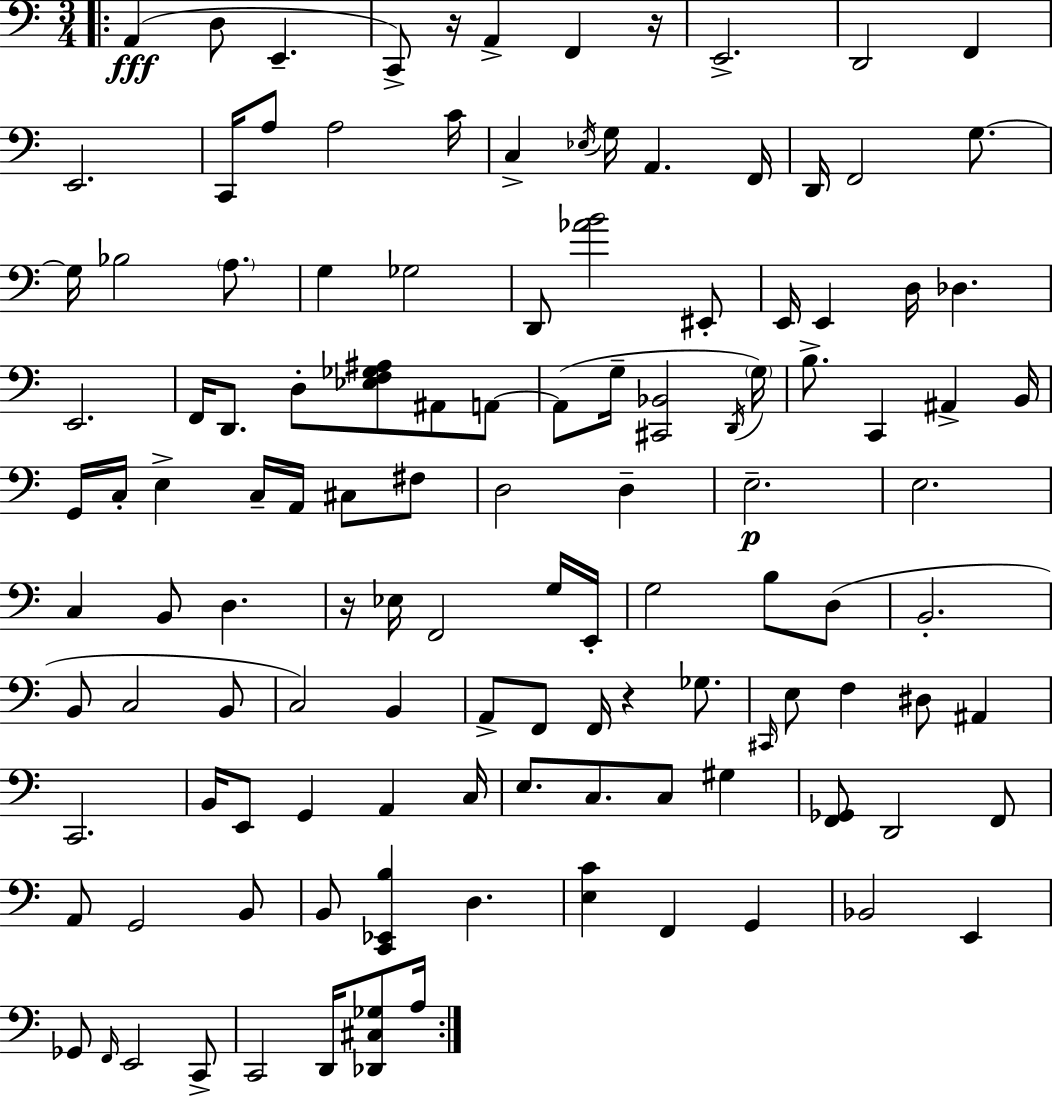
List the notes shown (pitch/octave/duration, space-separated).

A2/q D3/e E2/q. C2/e R/s A2/q F2/q R/s E2/h. D2/h F2/q E2/h. C2/s A3/e A3/h C4/s C3/q {Eb3/s} G3/s A2/q. F2/s D2/s F2/h G3/e. G3/s Bb3/h A3/e. G3/q Gb3/h D2/e [Ab4,B4]/h E#2/e E2/s E2/q D3/s Db3/q. E2/h. F2/s D2/e. D3/e [Eb3,F3,Gb3,A#3]/e A#2/e A2/e A2/e G3/s [C#2,Bb2]/h {D2/s} G3/s B3/e. C2/q A#2/q B2/s G2/s C3/s E3/q C3/s A2/s C#3/e F#3/e D3/h D3/q E3/h. E3/h. C3/q B2/e D3/q. R/s Eb3/s F2/h G3/s E2/s G3/h B3/e D3/e B2/h. B2/e C3/h B2/e C3/h B2/q A2/e F2/e F2/s R/q Gb3/e. {C#2/s} E3/e F3/q D#3/e A#2/q C2/h. B2/s E2/e G2/q A2/q C3/s E3/e. C3/e. C3/e G#3/q [F2,Gb2]/e D2/h F2/e A2/e G2/h B2/e B2/e [C2,Eb2,B3]/q D3/q. [E3,C4]/q F2/q G2/q Bb2/h E2/q Gb2/e {F2/s} E2/h C2/e C2/h D2/s [Db2,C#3,Gb3]/e A3/s